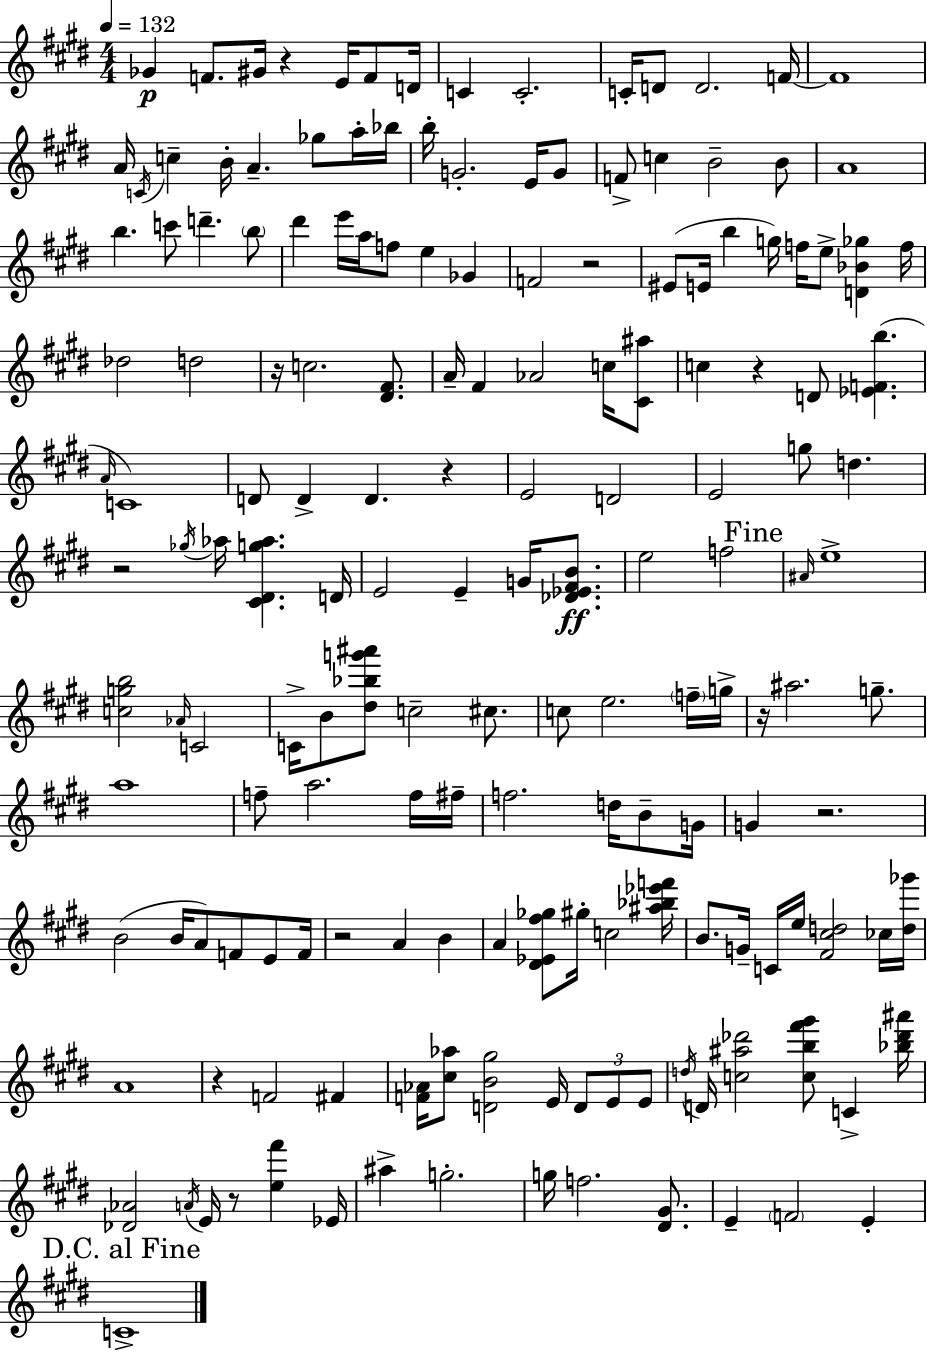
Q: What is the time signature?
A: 4/4